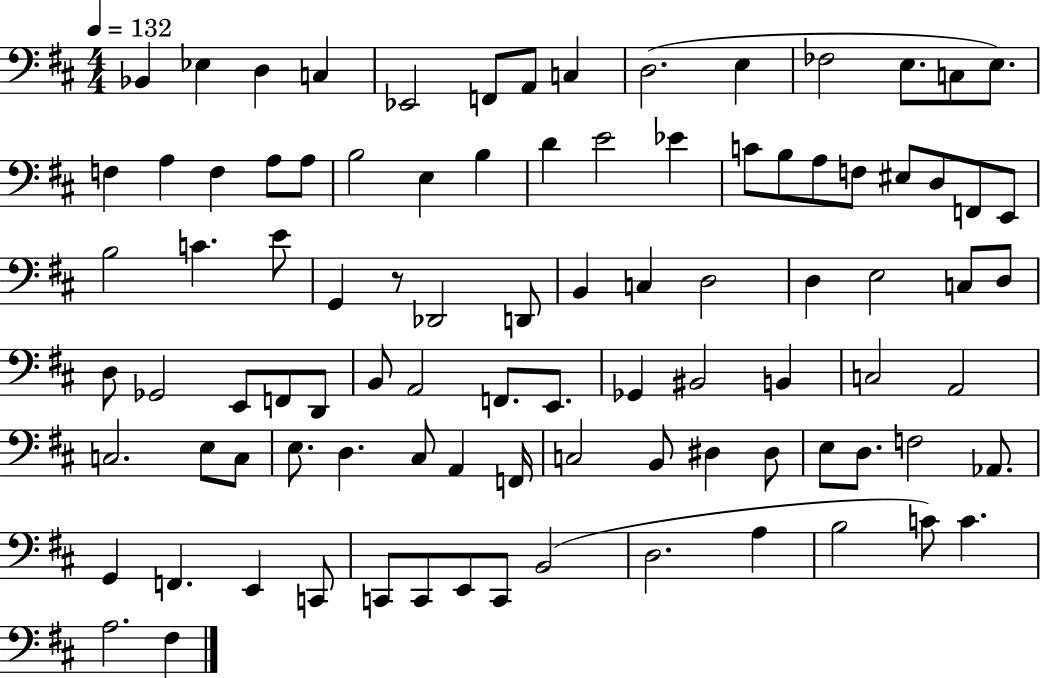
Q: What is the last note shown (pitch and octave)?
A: F#3